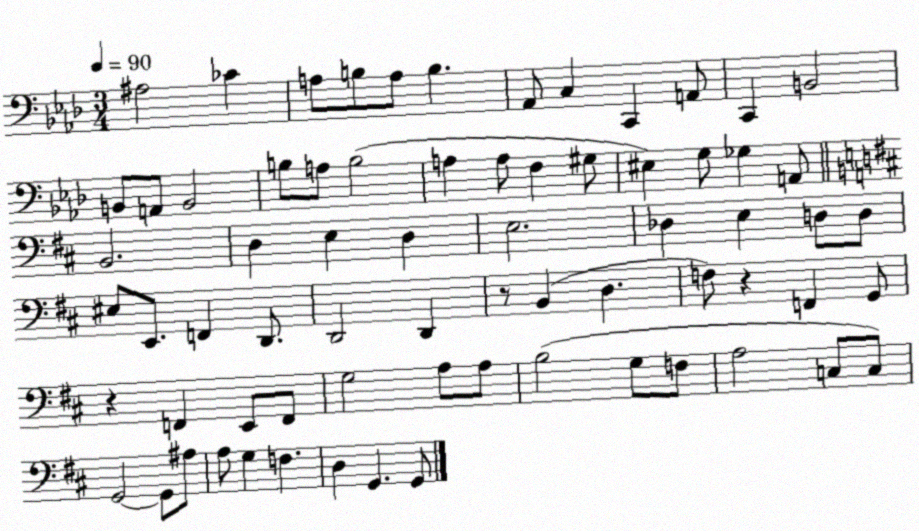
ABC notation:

X:1
T:
M:3/4
L:1/8
Q:1/4=90
K:Ab clef=bass
^A,4 _C2 | =A, =B, =A, =B,3 | A,, C,2 C,,2 =A,, | C,,2 =B,,4 |
=B,, =A,, =B,,4 | =B, =A, (=B,4 | =A,2 =A, F,2 ^G, | ^E,2) G, _G,2 =A,, ||
K:Bm clef=bass
B,,6 | D,2 E,2 D,2 | E,6 | _D,2 E,2 =D, =D, |
^E, =E,,3/2 =F,,2 D,,3/2 | D,,4 D,,2 | z (B,,2 D,3 | =F,) z2 =F,,2 G,, |
z2 =F,,2 E,, =F,, | G,4 A, A, | (B,4 G, =F, | A,4 =C, =C,) |
G,,4- G,, ^A, | A, G,2 =F,3 | D,2 G,,3 G,, |]